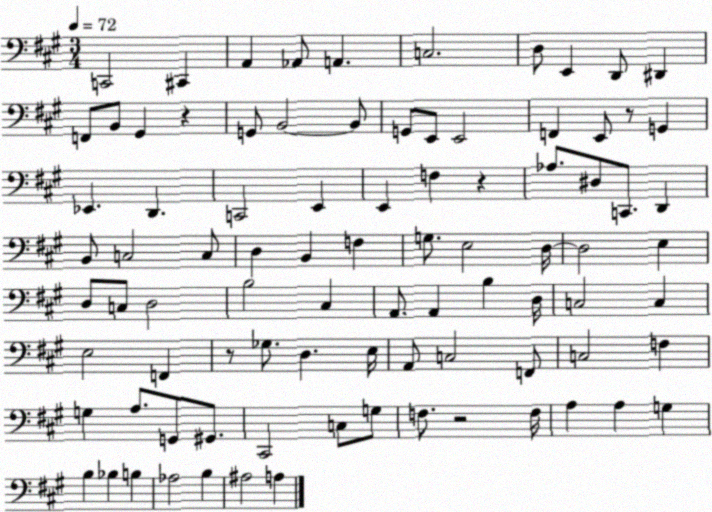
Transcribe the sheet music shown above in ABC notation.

X:1
T:
M:3/4
L:1/8
Q:1/4=72
K:A clef=bass
=C,,4 ^C,,2 | A,,2 _A,, =A,,3 | =C,6 | D, E,,2 D,, ^D,,2 |
=F,, B,, G,,2 z2 | =G,, B,,4- B,, | =G,, E,, E,,4 | =F,,2 E,, z =G,,2 |
_E,,3 D,,3 | =C,,4 E,,2 | E,,2 =F,2 z2 | _A,3/2 ^D, =C,,3/2 =D,,2 |
B,, =C,4 =C, | D,2 B,,2 =F,2 | =G,3/2 E,4 D,/2- | D,4 E,2 |
D, =C, D,4 | B,4 C,2 | A,,3/2 A,,2 B,2 D,/2 | =C,4 =C,2 |
E,4 =F,,2 | z _G,3/2 D,3 E,/2 | A,, =C,4 =F,, | =C,4 =F,2 |
=G,2 A,3/2 =G,, ^G,,3/2 | C,,4 =C, =G, | =F,3/2 z4 =F,/2 | A,2 A,2 =G,2 |
B,2 _B,2 =B,2 | _A,4 B,2 | ^A,4 =A,2 |]